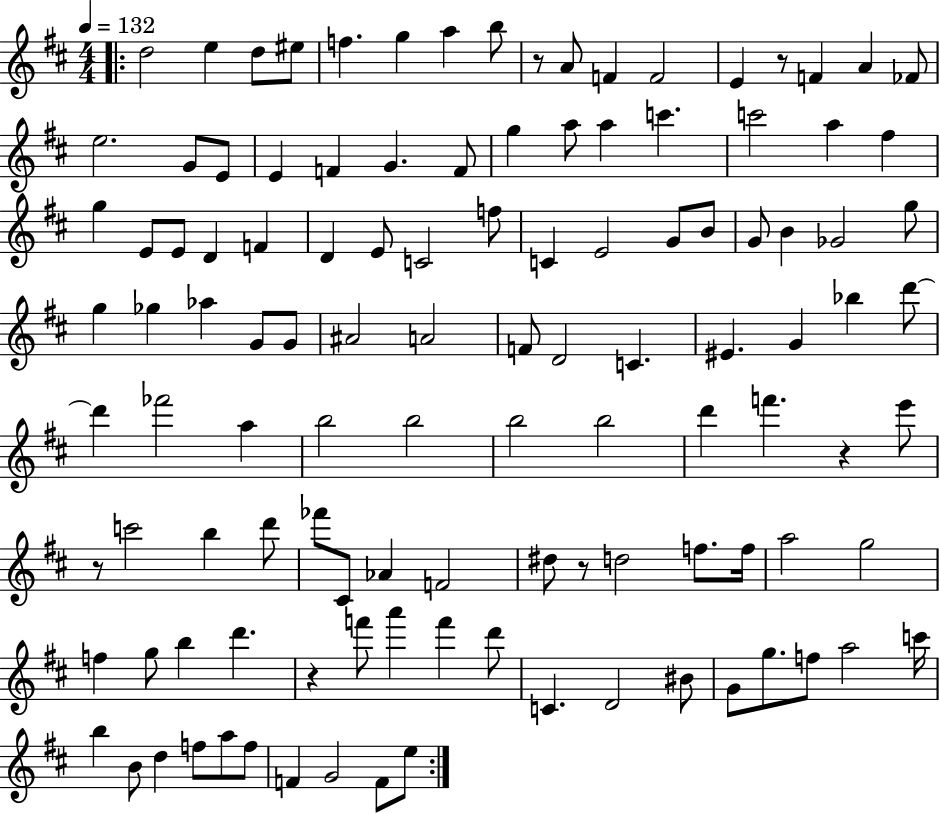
{
  \clef treble
  \numericTimeSignature
  \time 4/4
  \key d \major
  \tempo 4 = 132
  \repeat volta 2 { \bar ".|:" d''2 e''4 d''8 eis''8 | f''4. g''4 a''4 b''8 | r8 a'8 f'4 f'2 | e'4 r8 f'4 a'4 fes'8 | \break e''2. g'8 e'8 | e'4 f'4 g'4. f'8 | g''4 a''8 a''4 c'''4. | c'''2 a''4 fis''4 | \break g''4 e'8 e'8 d'4 f'4 | d'4 e'8 c'2 f''8 | c'4 e'2 g'8 b'8 | g'8 b'4 ges'2 g''8 | \break g''4 ges''4 aes''4 g'8 g'8 | ais'2 a'2 | f'8 d'2 c'4. | eis'4. g'4 bes''4 d'''8~ | \break d'''4 fes'''2 a''4 | b''2 b''2 | b''2 b''2 | d'''4 f'''4. r4 e'''8 | \break r8 c'''2 b''4 d'''8 | fes'''8 cis'8 aes'4 f'2 | dis''8 r8 d''2 f''8. f''16 | a''2 g''2 | \break f''4 g''8 b''4 d'''4. | r4 f'''8 a'''4 f'''4 d'''8 | c'4. d'2 bis'8 | g'8 g''8. f''8 a''2 c'''16 | \break b''4 b'8 d''4 f''8 a''8 f''8 | f'4 g'2 f'8 e''8 | }
}